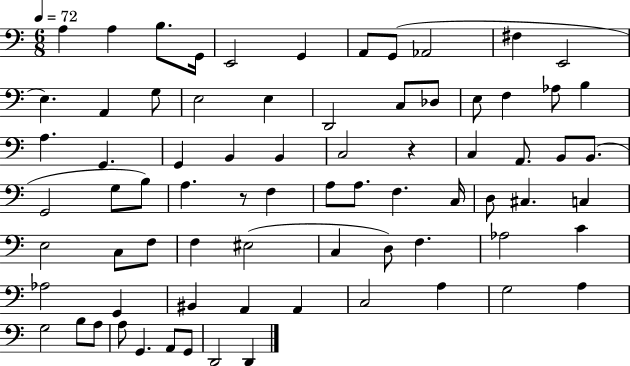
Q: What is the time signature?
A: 6/8